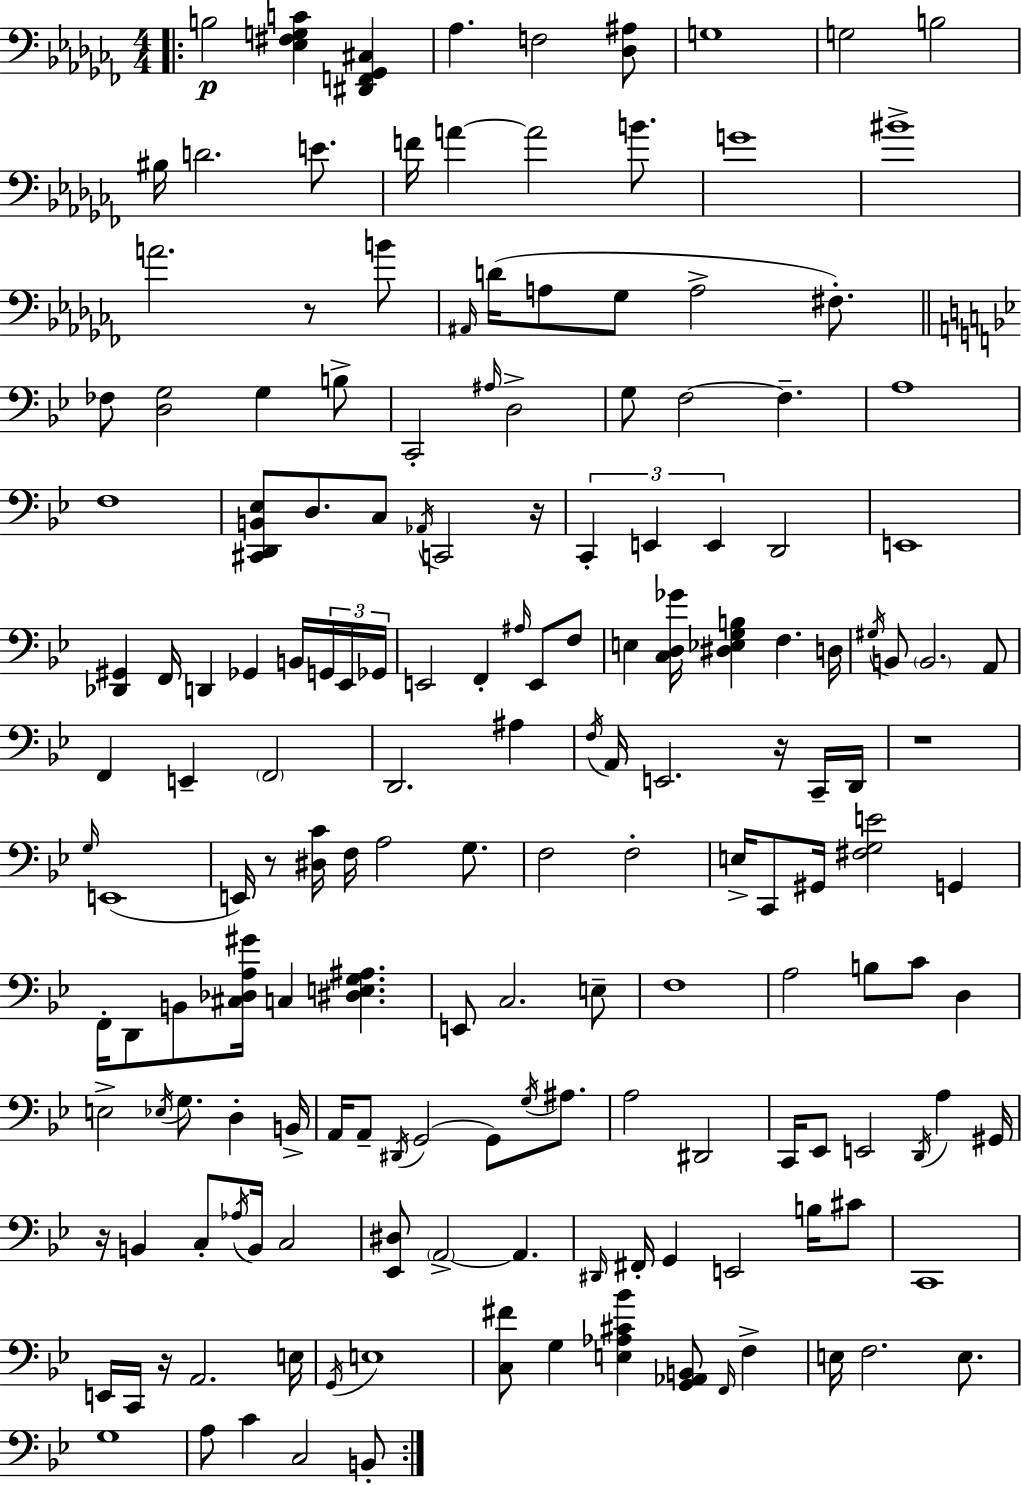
{
  \clef bass
  \numericTimeSignature
  \time 4/4
  \key aes \minor
  \repeat volta 2 { \bar ".|:" b2\p <ees fis g c'>4 <dis, f, ges, cis>4 | aes4. f2 <des ais>8 | g1 | g2 b2 | \break bis16 d'2. e'8. | f'16 a'4~ a'2 b'8. | g'1 | bis'1-> | \break a'2. r8 b'8 | \grace { ais,16 }( d'16 a8 ges8 a2-> fis8.-.) | \bar "||" \break \key bes \major fes8 <d g>2 g4 b8-> | c,2-. \grace { ais16 } d2-> | g8 f2~ f4.-- | a1 | \break f1 | <cis, d, b, ees>8 d8. c8 \acciaccatura { aes,16 } c,2 r16 | \tuplet 3/2 { c,4-. e,4 e,4 } d,2 | e,1 | \break <des, gis,>4 f,16 d,4 ges,4 b,16 \tuplet 3/2 { g,16 ees,16 ges,16 } | e,2 f,4-. \grace { ais16 } e,8 f8 | e4 <c d ges'>16 <dis ees g b>4 f4. d16 | \acciaccatura { gis16 } b,8 \parenthesize b,2. a,8 | \break f,4 e,4-- \parenthesize f,2 | d,2. ais4 | \acciaccatura { f16 } a,16 e,2. r16 c,16-- d,16 | r1 | \break \grace { g16 }( e,1 | e,16) r8 <dis c'>16 f16 a2 g8. | f2 f2-. | e16-> c,8 gis,16 <fis g e'>2 g,4 | \break f,16-. d,8 b,8 <cis des a gis'>16 c4 <dis e g ais>4. | e,8 c2. e8-- | f1 | a2 b8 c'8 d4 | \break e2-> \acciaccatura { ees16 } g8. d4-. b,16-> | a,16 a,8-- \acciaccatura { dis,16 }( g,2 g,8) \acciaccatura { g16 } ais8. | a2 dis,2 | c,16 ees,8 e,2 \acciaccatura { d,16 } a4 gis,16 | \break r16 b,4 c8-. \acciaccatura { aes16 } b,16 c2 | <ees, dis>8 \parenthesize a,2->~ a,4. | \grace { dis,16 } fis,16-. g,4 e,2 b16 cis'8 | c,1 | \break e,16 c,16 r16 a,2. e16 | \acciaccatura { g,16 } e1 | <c fis'>8 g4 <e aes cis' bes'>4 <g, aes, b,>8 \grace { f,16 } f4-> | e16 f2. e8. | \break g1 | a8 c'4 c2 b,8-. | }
}